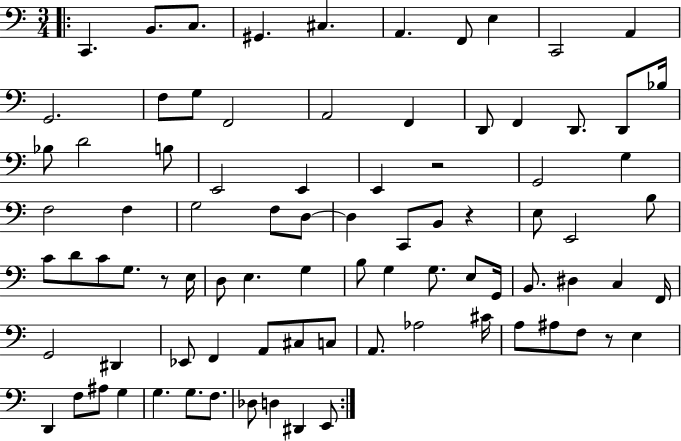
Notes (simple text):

C2/q. B2/e. C3/e. G#2/q. C#3/q. A2/q. F2/e E3/q C2/h A2/q G2/h. F3/e G3/e F2/h A2/h F2/q D2/e F2/q D2/e. D2/e Bb3/s Bb3/e D4/h B3/e E2/h E2/q E2/q R/h G2/h G3/q F3/h F3/q G3/h F3/e D3/e D3/q C2/e B2/e R/q E3/e E2/h B3/e C4/e D4/e C4/e G3/e. R/e E3/s D3/e E3/q. G3/q B3/e G3/q G3/e. E3/e G2/s B2/e. D#3/q C3/q F2/s G2/h D#2/q Eb2/e F2/q A2/e C#3/e C3/e A2/e. Ab3/h C#4/s A3/e A#3/e F3/e R/e E3/q D2/q F3/e A#3/e G3/q G3/q. G3/e. F3/e. Db3/e D3/q D#2/q E2/e